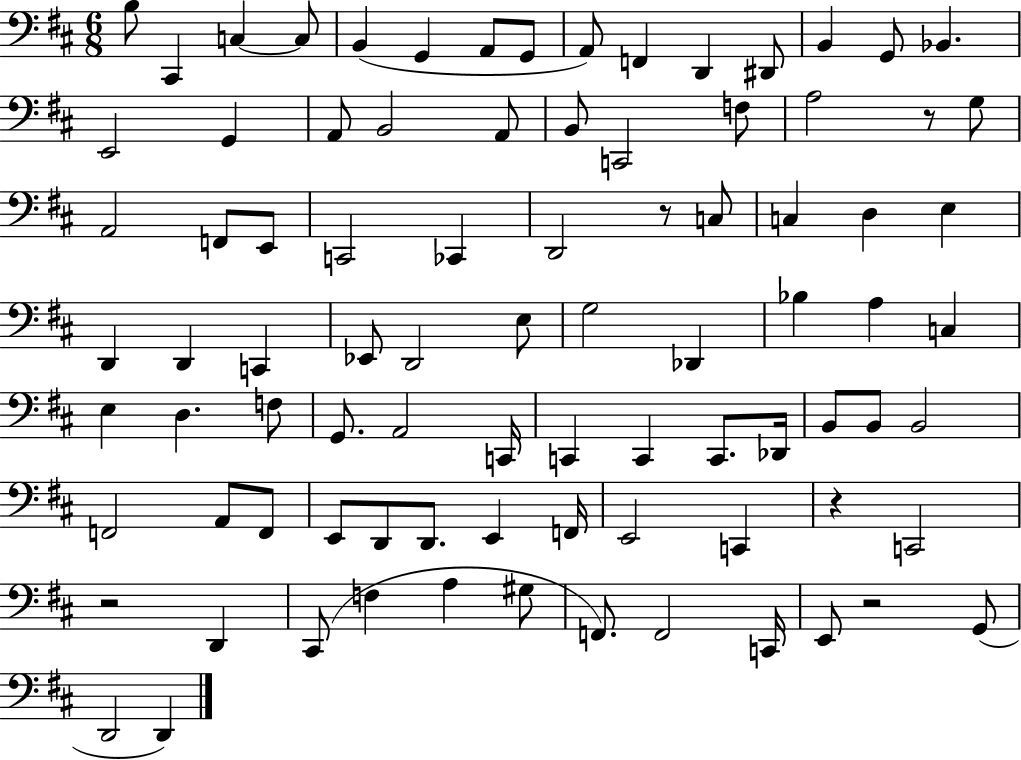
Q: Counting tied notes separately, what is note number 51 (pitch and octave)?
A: A2